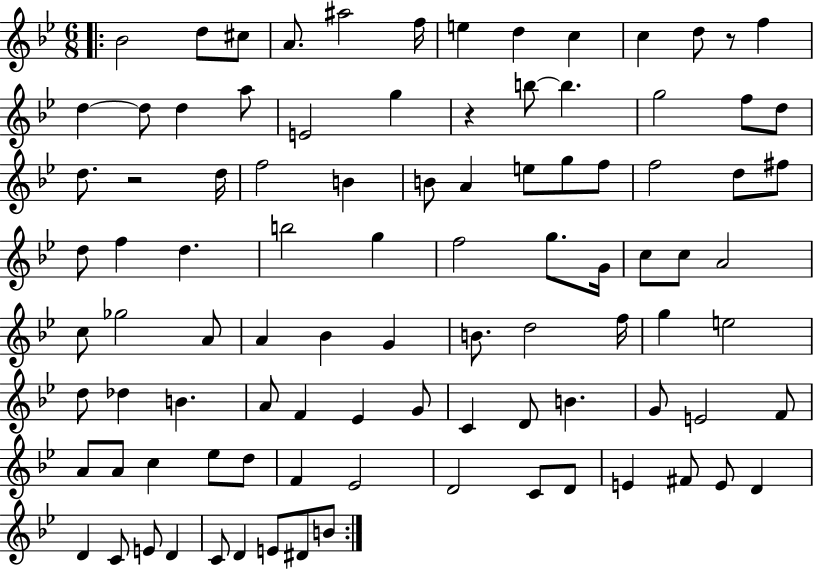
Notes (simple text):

Bb4/h D5/e C#5/e A4/e. A#5/h F5/s E5/q D5/q C5/q C5/q D5/e R/e F5/q D5/q D5/e D5/q A5/e E4/h G5/q R/q B5/e B5/q. G5/h F5/e D5/e D5/e. R/h D5/s F5/h B4/q B4/e A4/q E5/e G5/e F5/e F5/h D5/e F#5/e D5/e F5/q D5/q. B5/h G5/q F5/h G5/e. G4/s C5/e C5/e A4/h C5/e Gb5/h A4/e A4/q Bb4/q G4/q B4/e. D5/h F5/s G5/q E5/h D5/e Db5/q B4/q. A4/e F4/q Eb4/q G4/e C4/q D4/e B4/q. G4/e E4/h F4/e A4/e A4/e C5/q Eb5/e D5/e F4/q Eb4/h D4/h C4/e D4/e E4/q F#4/e E4/e D4/q D4/q C4/e E4/e D4/q C4/e D4/q E4/e D#4/e B4/e